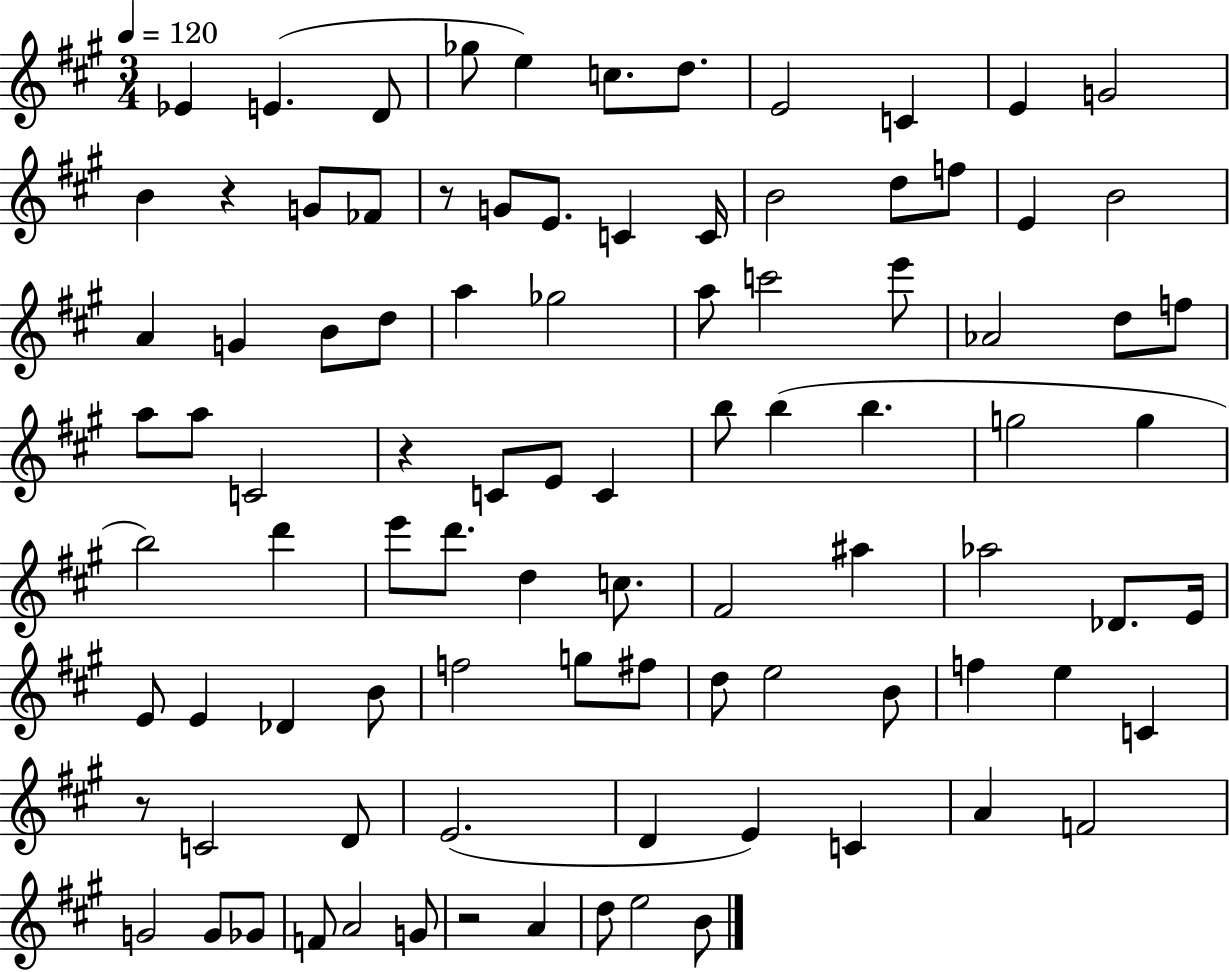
{
  \clef treble
  \numericTimeSignature
  \time 3/4
  \key a \major
  \tempo 4 = 120
  ees'4 e'4.( d'8 | ges''8 e''4) c''8. d''8. | e'2 c'4 | e'4 g'2 | \break b'4 r4 g'8 fes'8 | r8 g'8 e'8. c'4 c'16 | b'2 d''8 f''8 | e'4 b'2 | \break a'4 g'4 b'8 d''8 | a''4 ges''2 | a''8 c'''2 e'''8 | aes'2 d''8 f''8 | \break a''8 a''8 c'2 | r4 c'8 e'8 c'4 | b''8 b''4( b''4. | g''2 g''4 | \break b''2) d'''4 | e'''8 d'''8. d''4 c''8. | fis'2 ais''4 | aes''2 des'8. e'16 | \break e'8 e'4 des'4 b'8 | f''2 g''8 fis''8 | d''8 e''2 b'8 | f''4 e''4 c'4 | \break r8 c'2 d'8 | e'2.( | d'4 e'4) c'4 | a'4 f'2 | \break g'2 g'8 ges'8 | f'8 a'2 g'8 | r2 a'4 | d''8 e''2 b'8 | \break \bar "|."
}